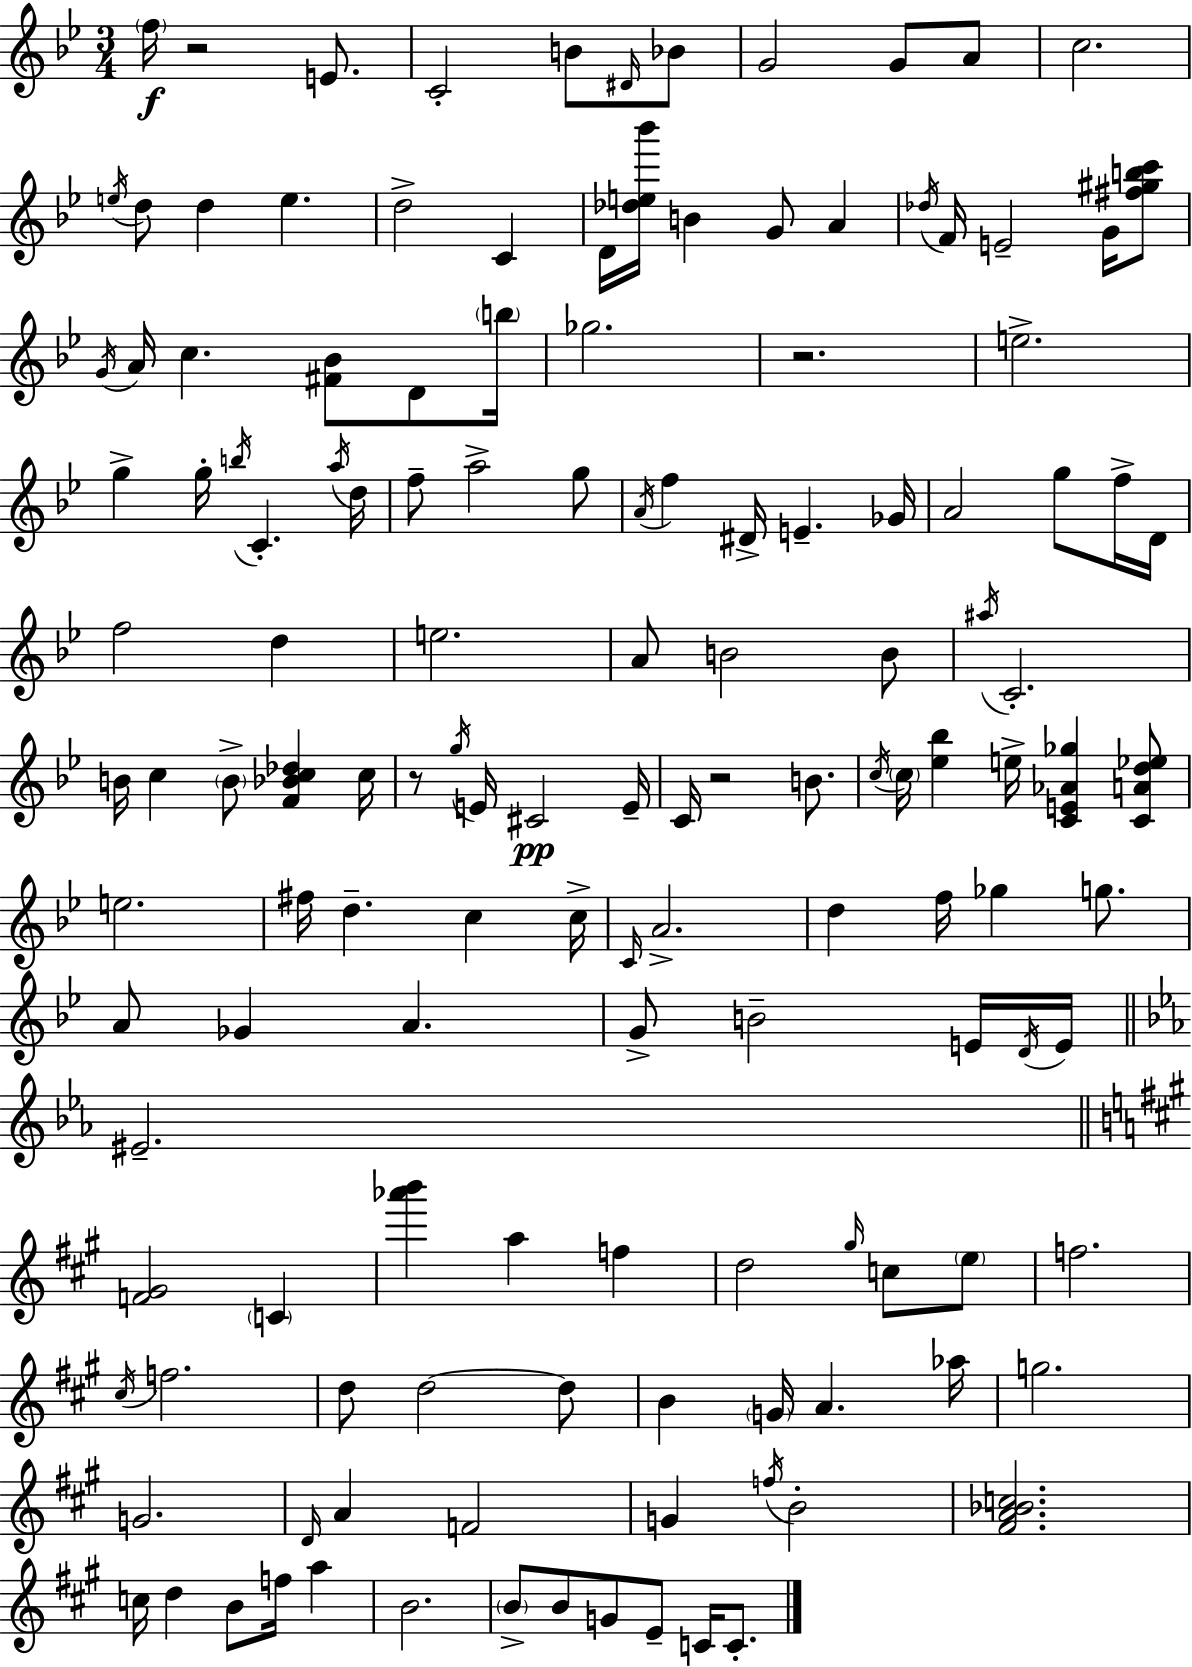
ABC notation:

X:1
T:
M:3/4
L:1/8
K:Bb
!f!f/2 z4 =E3/2 | .C4 =B {^D/2} _B | G4 G A | c6 |
{/=e/2} d d2 =e3 | !accent!d4 C2 | D/2 [_d=eb']/2 =B2 G A2 | {/_d/2} F/2 !tenuto!=E4 G/2 [^f^g=bc'] |
{/G/2} A/2 c3 [^FB] D =b/2 | _g6 | z6 | !accent!=e6 |
!accent!g2 .g/2 {/=b/2} .C3 {/a/2} d/2 | !tenuto!f !accent!a4 g | {/A/2} f2 !accent!^D/2 !tenuto!=E3 _G/2 | A4 g !accent!f/2 D/2 |
f4 d2 | =e6 | A =B4 =B | {/^a/2} .C6 |
=B/2 c2 !accent!=B [F_Bc_d]2 c/2 | z {/g/2} =E/2 !pp!^C4 !tenuto!=E/2 | C/2 z4 =B3/2 | {/c/2} c/2 [eb]2 !accent!=e/2 [C=E_A_g]2 [C=Ad_e] |
=e6 | ^f/2 !tenuto!d3 c2 !accent!c/2 | {C/2} !accent!A6 | d2 f/2 _g2 =g3/2 |
A _G2 A3 | !accent!G !tenuto!=B4 =E/2 {/D/2} =E/2 ||
K:Eb
!tenuto!^E6 ||
K:A
[=FG]4 =C2 | [_a'b']2 =a2 =f2 | d4 {g/2} =c e | =f6 |
{/c/2} =f6 | d d4- d | B2 =G/2 A3 _a/2 | =g6 |
=G6 | {D/2} A2 =F4 | =G2 {/=f/2} .B4 | [FA_B=c]6 |
=c/2 d2 B =f/2 a2 | B6 | !accent!B B =G !tenuto!E =C/2 .=C3/2 |]